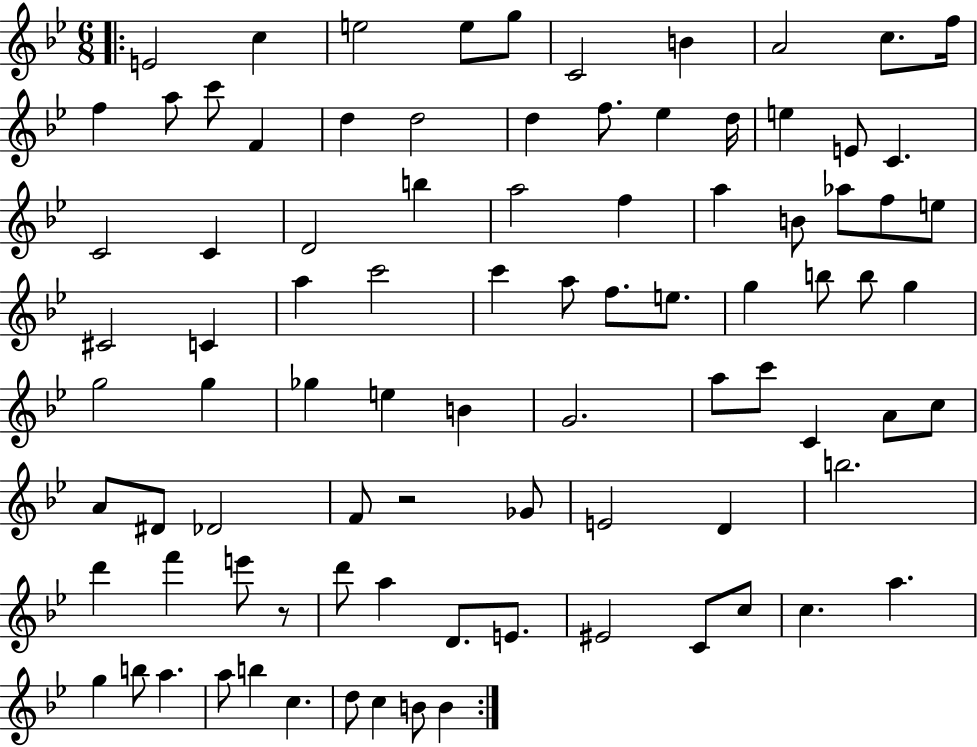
{
  \clef treble
  \numericTimeSignature
  \time 6/8
  \key bes \major
  \repeat volta 2 { \bar ".|:" e'2 c''4 | e''2 e''8 g''8 | c'2 b'4 | a'2 c''8. f''16 | \break f''4 a''8 c'''8 f'4 | d''4 d''2 | d''4 f''8. ees''4 d''16 | e''4 e'8 c'4. | \break c'2 c'4 | d'2 b''4 | a''2 f''4 | a''4 b'8 aes''8 f''8 e''8 | \break cis'2 c'4 | a''4 c'''2 | c'''4 a''8 f''8. e''8. | g''4 b''8 b''8 g''4 | \break g''2 g''4 | ges''4 e''4 b'4 | g'2. | a''8 c'''8 c'4 a'8 c''8 | \break a'8 dis'8 des'2 | f'8 r2 ges'8 | e'2 d'4 | b''2. | \break d'''4 f'''4 e'''8 r8 | d'''8 a''4 d'8. e'8. | eis'2 c'8 c''8 | c''4. a''4. | \break g''4 b''8 a''4. | a''8 b''4 c''4. | d''8 c''4 b'8 b'4 | }
}